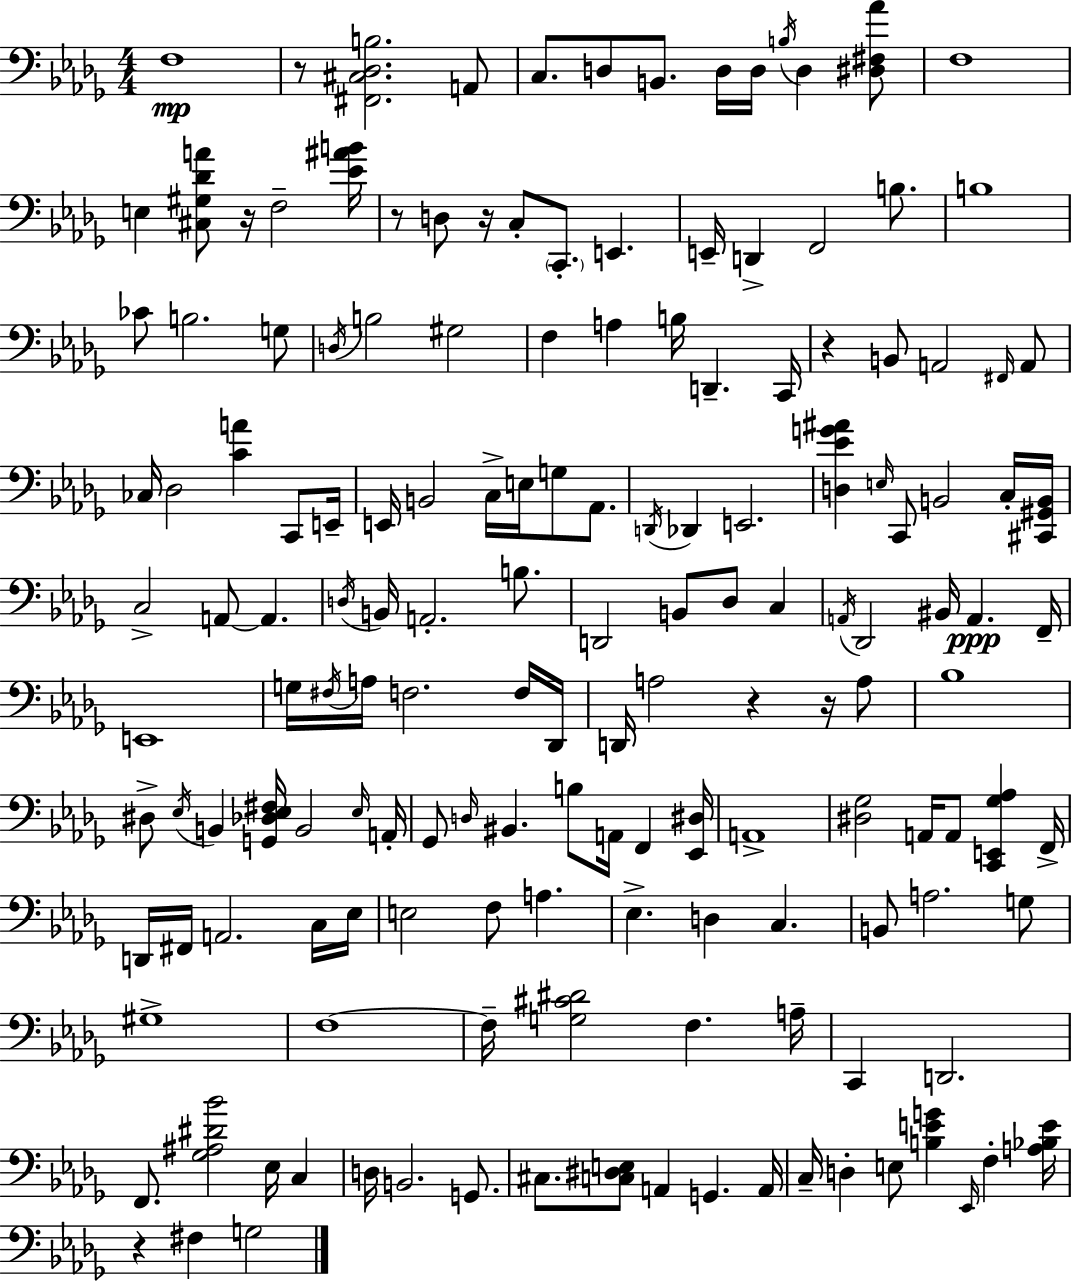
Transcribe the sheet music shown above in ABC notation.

X:1
T:
M:4/4
L:1/8
K:Bbm clef=bass
!mp!F,8 | z [^F,,^C,D,=B,]6 =A,, | C,3/2 =D, =B,,3/2 =D,/2 =D,/2 {/=B,/2} =D,2 [^D,^F,A] | F,8 |
=E,2 [^C,^G,D=A] z/2 !tenuto!F,4 [_E^A=B]/2 | z =D, z/2 .C, .C,,3/2 =E,,3 | !tenuto!=E,,/2 !accent!=D,,2 F,,4 =B,3/2 | =B,8 |
_C =B,6 =G, | {/=D,/2} =B,4 ^G,4 | F,2 =A,2 =B,/2 !tenuto!=D,,3 C,,/2 | z2 =B,, =A,,4 {^F,,/2} =A,, |
_C,/2 D,4 [=C=A]2 =C,, !tenuto!=E,,/2 | =E,,/2 =B,,4 !accent!C,/2 =E,/2 =G, A,,3/2 | {/=D,,/2} _D,,2 =E,,6 | [=D,E=G^A]2 {=E,/2} C,, =B,,4 .C,/2 [^C,,^G,,=B,,]/2 |
!accent!C,4 =A,,- =A,,3 | {/=D,/2} =B,,/2 .=A,,6 =B,3/2 | =D,,4 =B,, _D, C,2 | {/=A,,/2} D,,4 ^B,,/2 !ppp!=A,,3 !tenuto!F,,/2 |
=E,,8 | =G,/2 {/^F,/2} =A,/2 =F,6 =F,/2 D,,/2 | =D,,/2 =A,4 z2 z/2 =A, | B,8 |
!accent!^D, {/E,/2} =B,,2 [=G,,_D,E,^F,]/2 =B,,4 {E,/2} .=A,,/2 | G,, {=D,/2} ^B,,3 =B, =A,,/2 F,,2 [E,,^D,]/2 | !accent!=A,,8 | [^D,G,]4 =A,,/2 =A,, [C,,=E,,G,_A,]2 !accent!F,,/2 |
=D,,/2 ^F,,/2 =A,,6 C,/2 E,/2 | =E,4 F, =A,3 | !accent!E,3 =D,2 C,3 | =B,, =A,6 =G, |
!accent!^G,8 | F,8- | !tenuto!F,/2 [=G,^C^D]4 F,3 !tenuto!=A,/2 | C,,2 =D,,6 |
F,,3/2 [G,^A,^DB]4 E,/2 C,2 | =D,/2 =B,,6 =G,,3/2 | ^C,3/2 [=C,^D,=E,] =A,,2 =G,,3 =A,,/2 | !tenuto!C,/2 .=D,2 =E, [=B,=E=G]2 {_E,,/2} .F,2 [=A,_B,=E]/2 |
z2 ^F,2 =G,4 |]